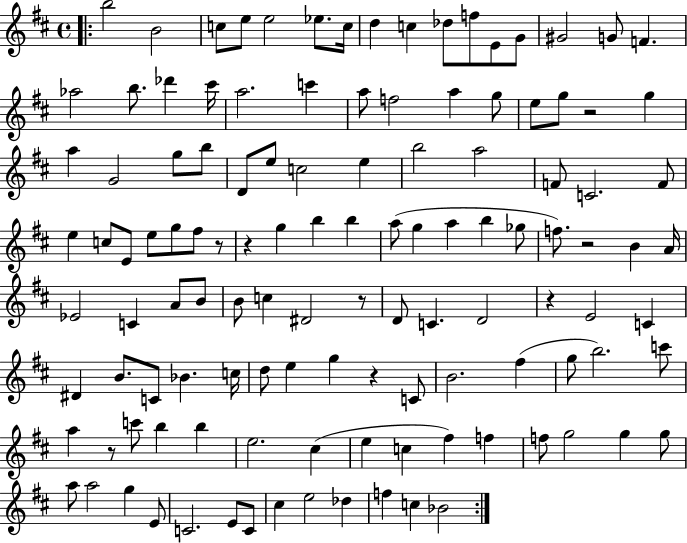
X:1
T:
M:C
L:1/8
K:D
|: b4 B4 | =c e e4 _e3/2 =c/2 | d2 =c2 _d =f E G | ^G4 =G =F3 |
_a4 b3/2 _d'2 c'/2 | a6 =c'2 | a =f4 a2 g | e g z4 g2 |
a2 G4 g b | D e =c4 e2 | b4 a4 | =F =C6 =F |
e2 =c E e g f z | z2 g2 b2 b2 | (a g2 a2 b2 _g | =f3/2) z4 B2 A/2 |
_E4 =C2 A B | B =c2 ^D4 z | D =C3 D4 | z2 E4 =C2 |
^D2 B3/2 =C _B3 =c/2 | d e2 g2 z2 =C | B6 (f2 | g b6) =c' |
a2 z =c' b2 b2 | e6 (c2 | e2 =c2 f2) =f2 | =f g4 g2 g |
a a4 g2 E | =C6 E =C | c2 e4 _d2 | =f2 =c2 _B4 :|